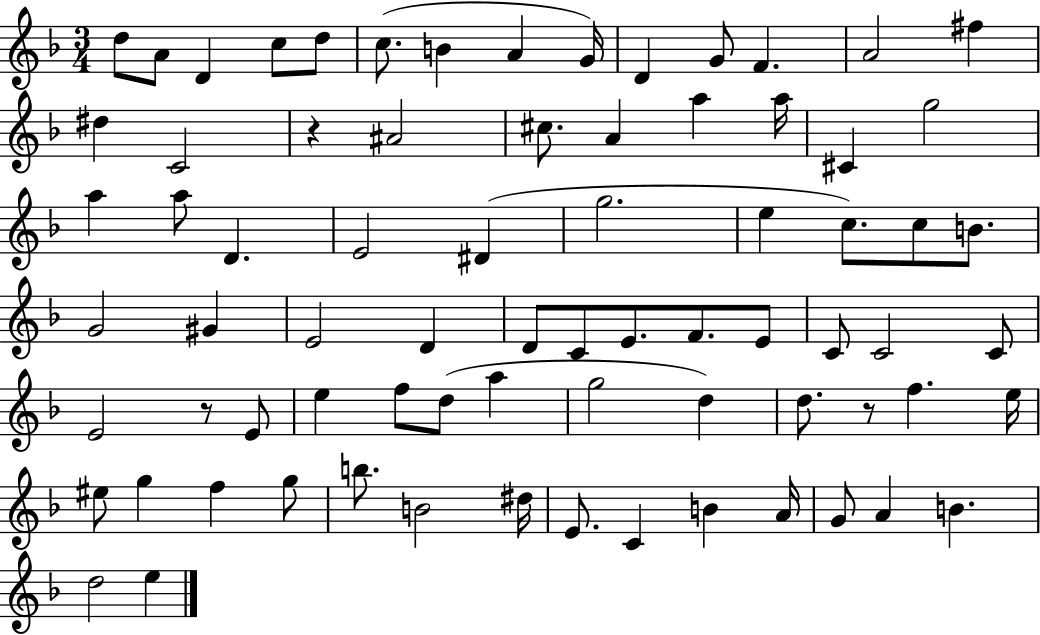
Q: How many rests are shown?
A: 3